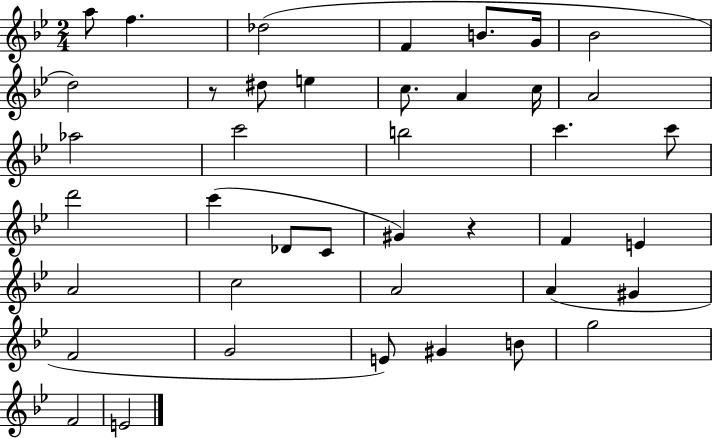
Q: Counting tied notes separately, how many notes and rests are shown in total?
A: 41